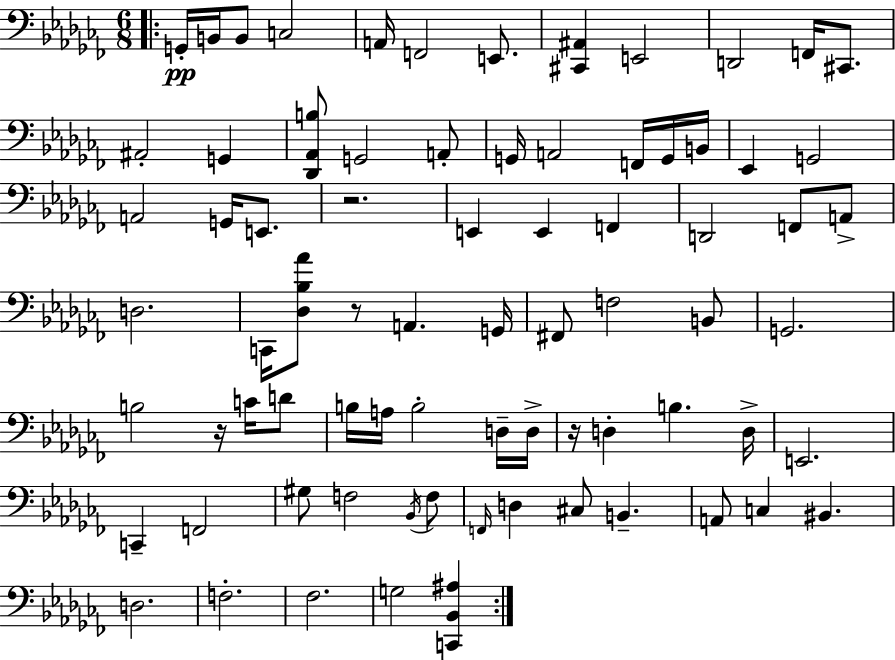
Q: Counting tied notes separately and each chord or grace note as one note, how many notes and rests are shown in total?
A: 76